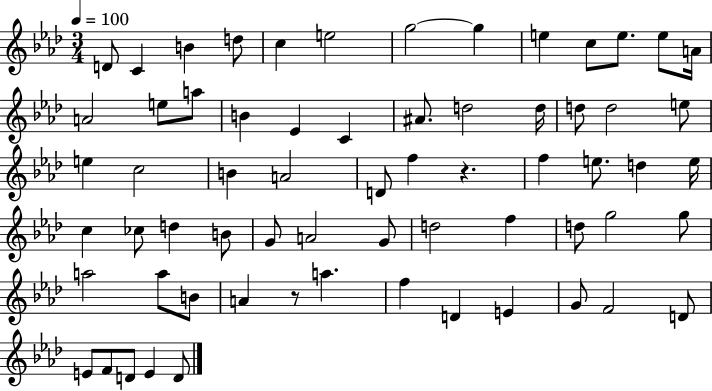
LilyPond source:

{
  \clef treble
  \numericTimeSignature
  \time 3/4
  \key aes \major
  \tempo 4 = 100
  d'8 c'4 b'4 d''8 | c''4 e''2 | g''2~ g''4 | e''4 c''8 e''8. e''8 a'16 | \break a'2 e''8 a''8 | b'4 ees'4 c'4 | ais'8. d''2 d''16 | d''8 d''2 e''8 | \break e''4 c''2 | b'4 a'2 | d'8 f''4 r4. | f''4 e''8. d''4 e''16 | \break c''4 ces''8 d''4 b'8 | g'8 a'2 g'8 | d''2 f''4 | d''8 g''2 g''8 | \break a''2 a''8 b'8 | a'4 r8 a''4. | f''4 d'4 e'4 | g'8 f'2 d'8 | \break e'8 f'8 d'8 e'4 d'8 | \bar "|."
}